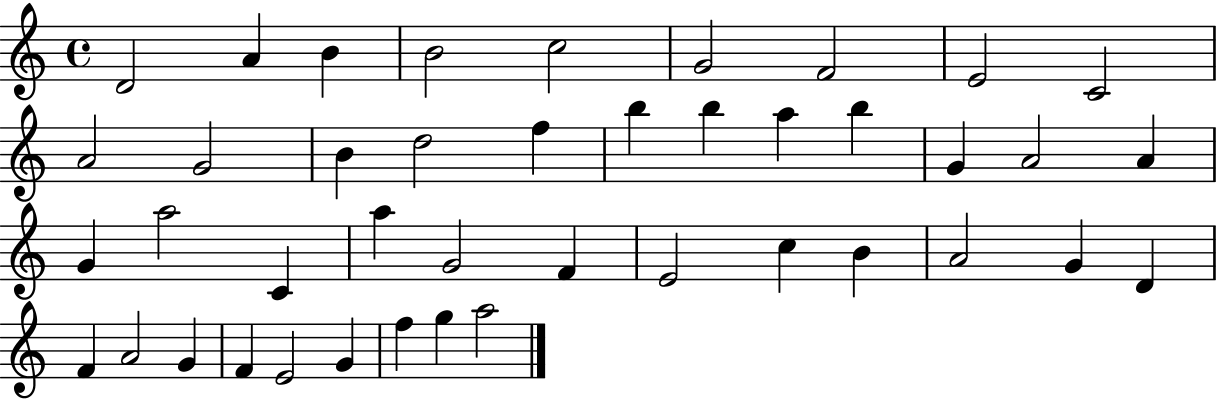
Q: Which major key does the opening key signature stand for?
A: C major